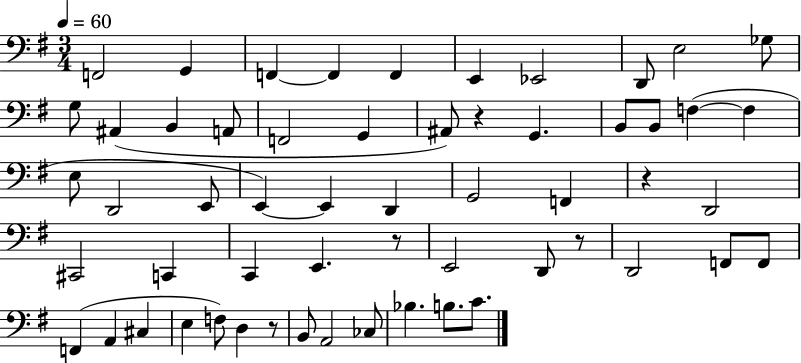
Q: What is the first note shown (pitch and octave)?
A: F2